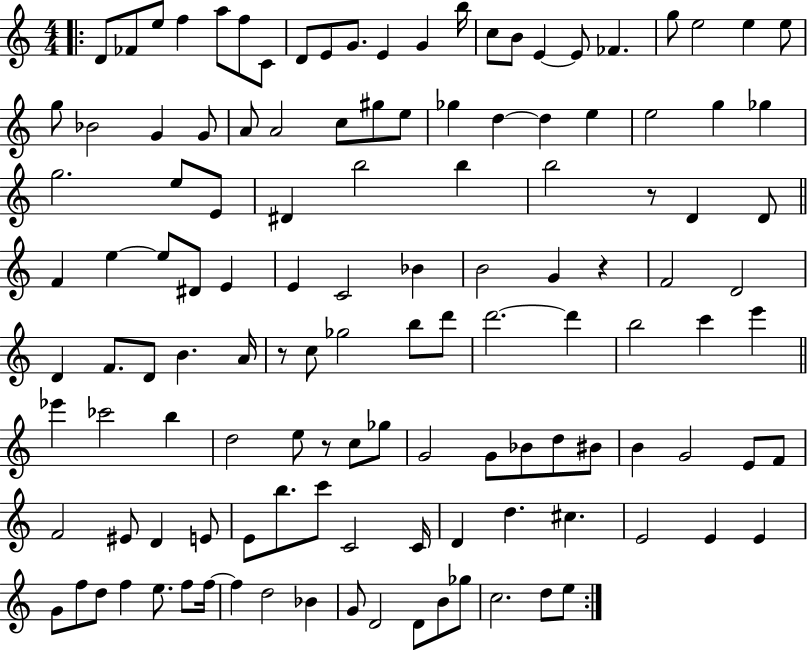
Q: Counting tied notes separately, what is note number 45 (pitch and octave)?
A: B5